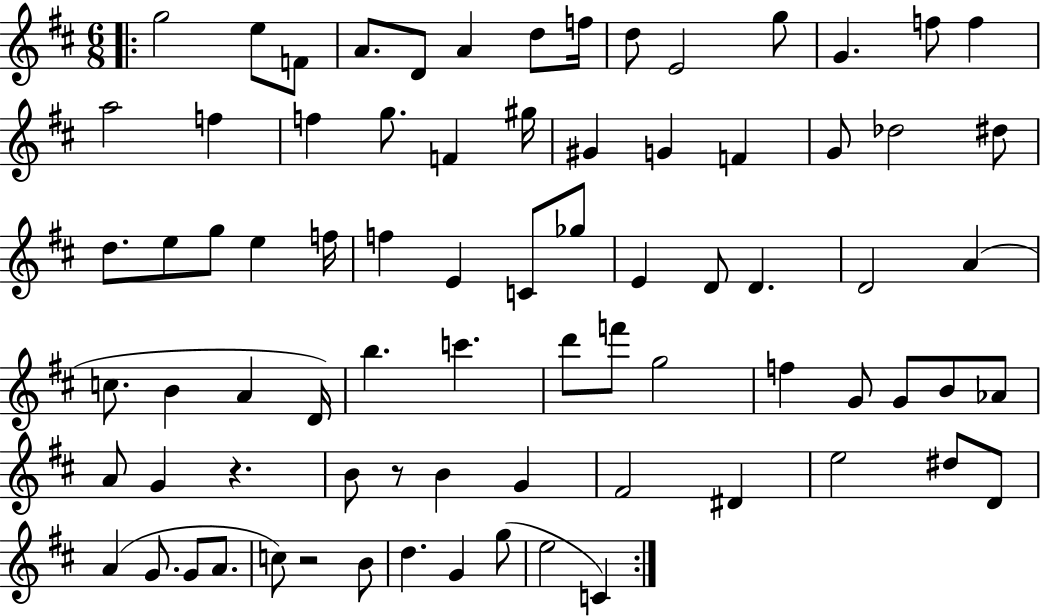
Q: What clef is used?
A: treble